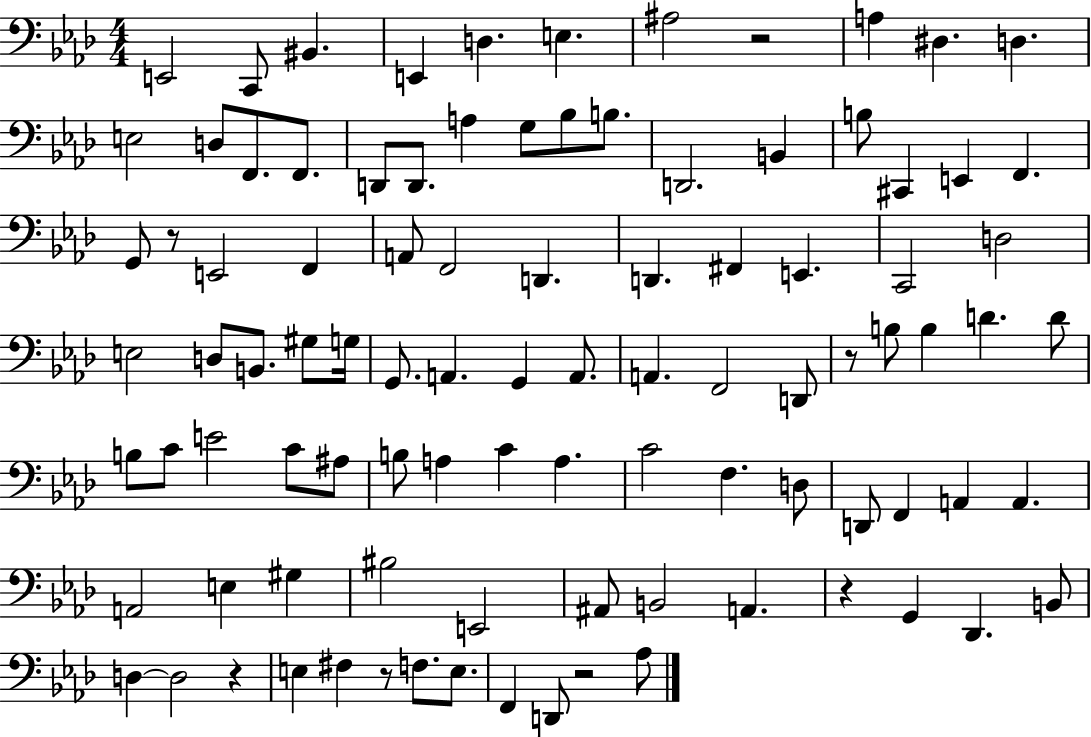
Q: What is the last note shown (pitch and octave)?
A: Ab3